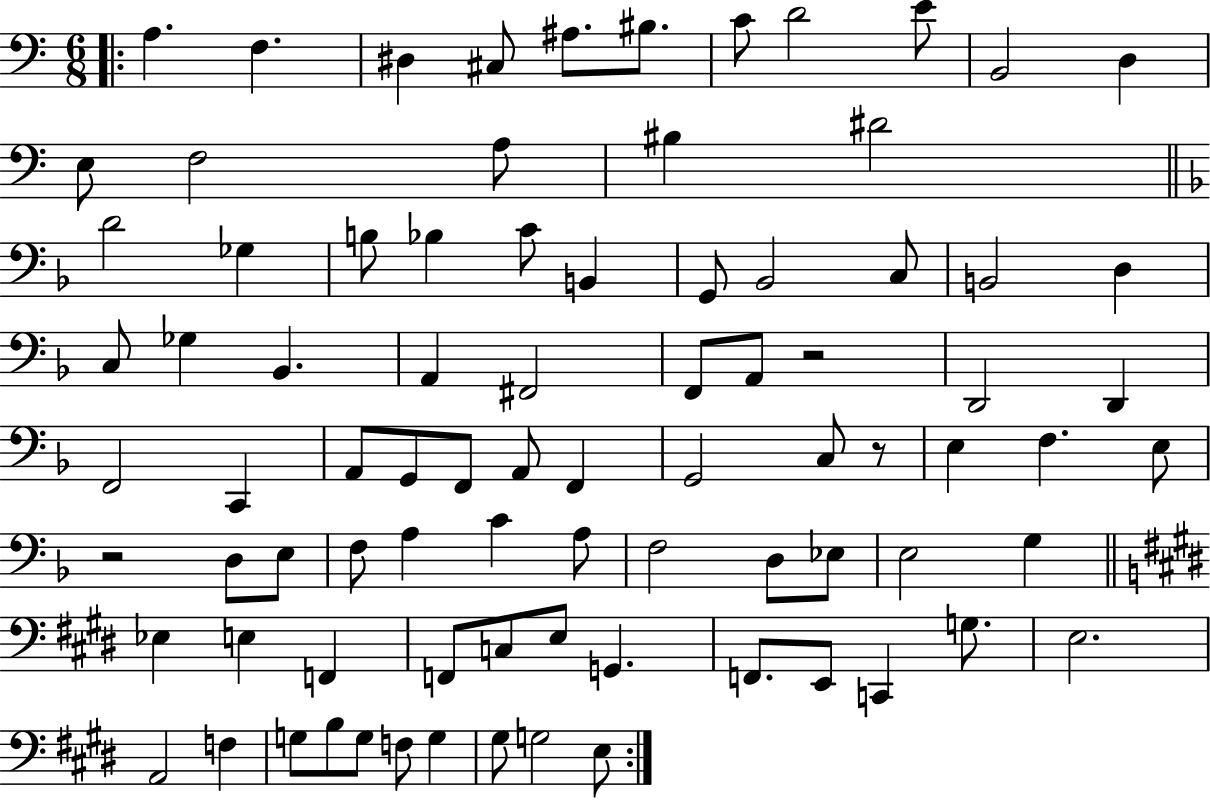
{
  \clef bass
  \numericTimeSignature
  \time 6/8
  \key c \major
  \repeat volta 2 { \bar ".|:" a4. f4. | dis4 cis8 ais8. bis8. | c'8 d'2 e'8 | b,2 d4 | \break e8 f2 a8 | bis4 dis'2 | \bar "||" \break \key f \major d'2 ges4 | b8 bes4 c'8 b,4 | g,8 bes,2 c8 | b,2 d4 | \break c8 ges4 bes,4. | a,4 fis,2 | f,8 a,8 r2 | d,2 d,4 | \break f,2 c,4 | a,8 g,8 f,8 a,8 f,4 | g,2 c8 r8 | e4 f4. e8 | \break r2 d8 e8 | f8 a4 c'4 a8 | f2 d8 ees8 | e2 g4 | \break \bar "||" \break \key e \major ees4 e4 f,4 | f,8 c8 e8 g,4. | f,8. e,8 c,4 g8. | e2. | \break a,2 f4 | g8 b8 g8 f8 g4 | gis8 g2 e8 | }
}